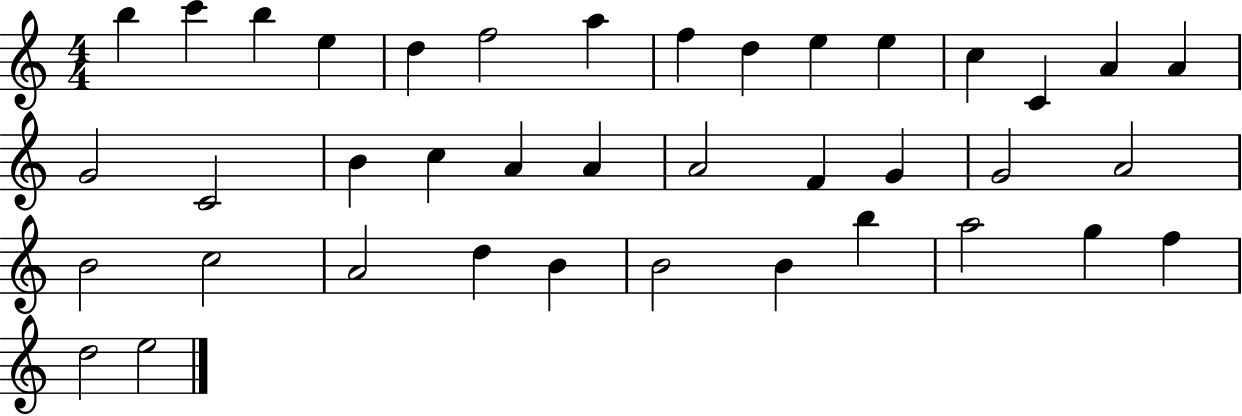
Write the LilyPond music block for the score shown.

{
  \clef treble
  \numericTimeSignature
  \time 4/4
  \key c \major
  b''4 c'''4 b''4 e''4 | d''4 f''2 a''4 | f''4 d''4 e''4 e''4 | c''4 c'4 a'4 a'4 | \break g'2 c'2 | b'4 c''4 a'4 a'4 | a'2 f'4 g'4 | g'2 a'2 | \break b'2 c''2 | a'2 d''4 b'4 | b'2 b'4 b''4 | a''2 g''4 f''4 | \break d''2 e''2 | \bar "|."
}